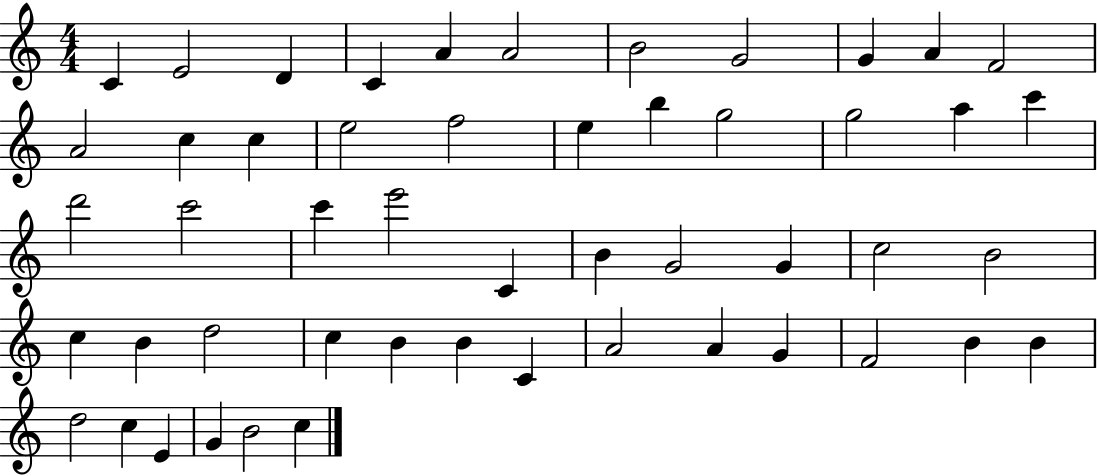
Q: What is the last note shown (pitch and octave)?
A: C5